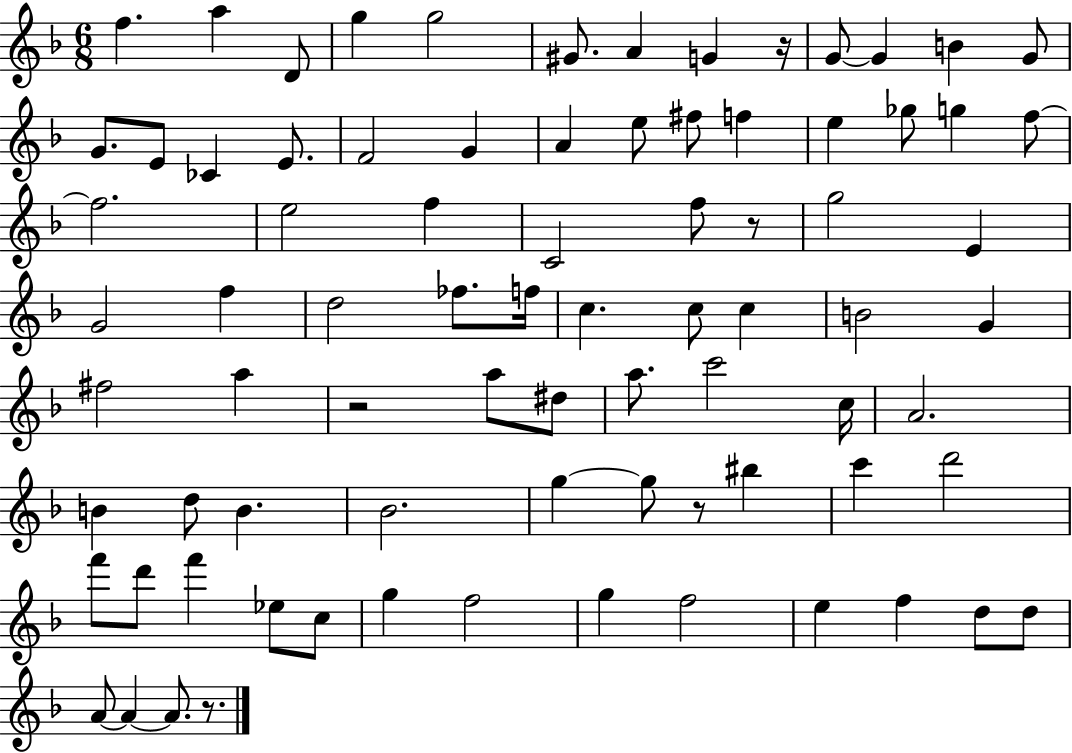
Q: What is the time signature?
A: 6/8